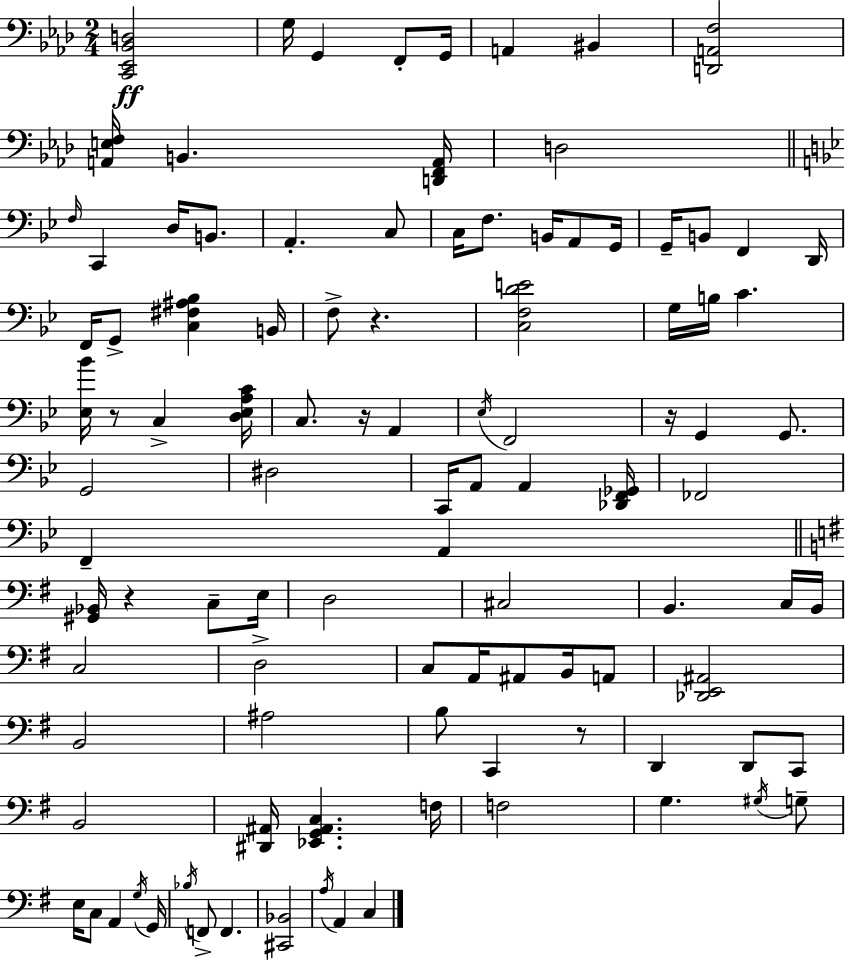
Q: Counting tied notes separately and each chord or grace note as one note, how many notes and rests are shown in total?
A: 103